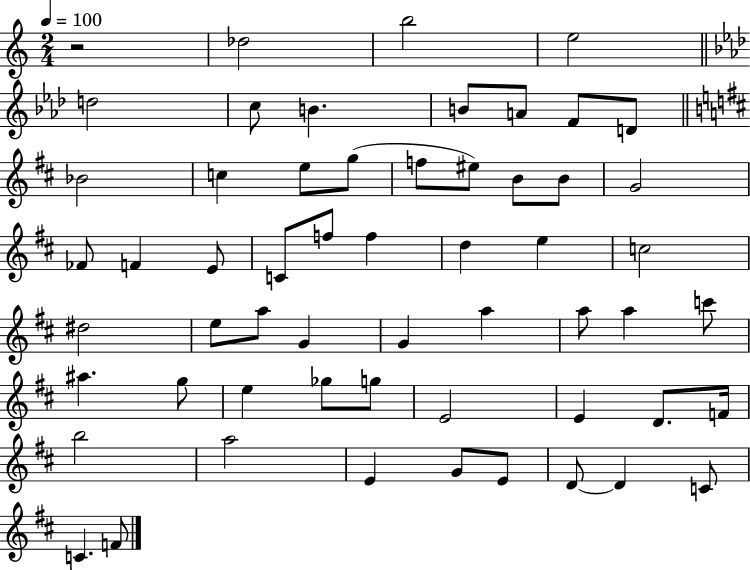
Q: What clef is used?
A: treble